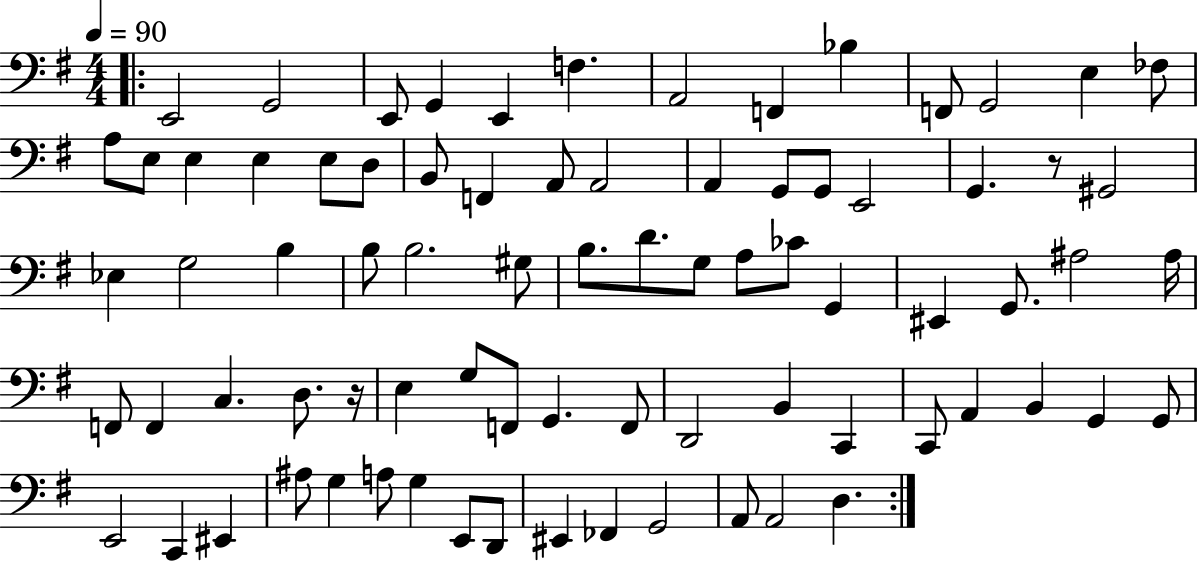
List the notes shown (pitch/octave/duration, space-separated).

E2/h G2/h E2/e G2/q E2/q F3/q. A2/h F2/q Bb3/q F2/e G2/h E3/q Fb3/e A3/e E3/e E3/q E3/q E3/e D3/e B2/e F2/q A2/e A2/h A2/q G2/e G2/e E2/h G2/q. R/e G#2/h Eb3/q G3/h B3/q B3/e B3/h. G#3/e B3/e. D4/e. G3/e A3/e Cb4/e G2/q E#2/q G2/e. A#3/h A#3/s F2/e F2/q C3/q. D3/e. R/s E3/q G3/e F2/e G2/q. F2/e D2/h B2/q C2/q C2/e A2/q B2/q G2/q G2/e E2/h C2/q E#2/q A#3/e G3/q A3/e G3/q E2/e D2/e E#2/q Fb2/q G2/h A2/e A2/h D3/q.